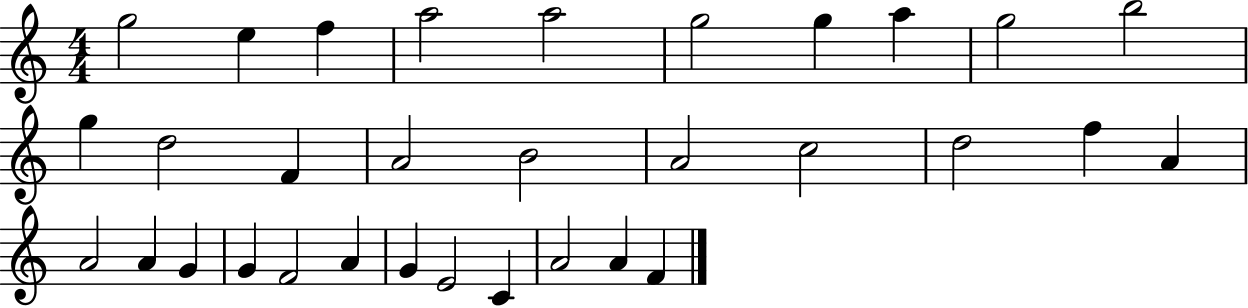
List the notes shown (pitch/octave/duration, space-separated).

G5/h E5/q F5/q A5/h A5/h G5/h G5/q A5/q G5/h B5/h G5/q D5/h F4/q A4/h B4/h A4/h C5/h D5/h F5/q A4/q A4/h A4/q G4/q G4/q F4/h A4/q G4/q E4/h C4/q A4/h A4/q F4/q